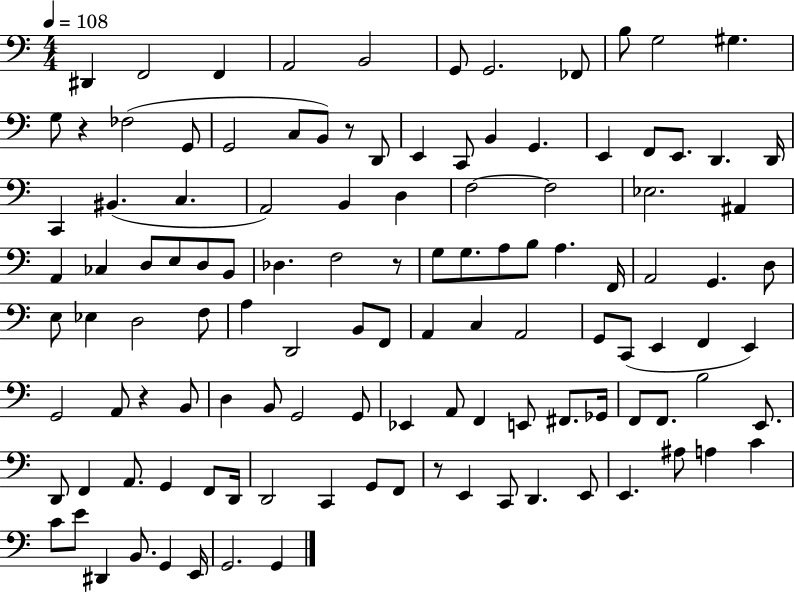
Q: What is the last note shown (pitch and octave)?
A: G2